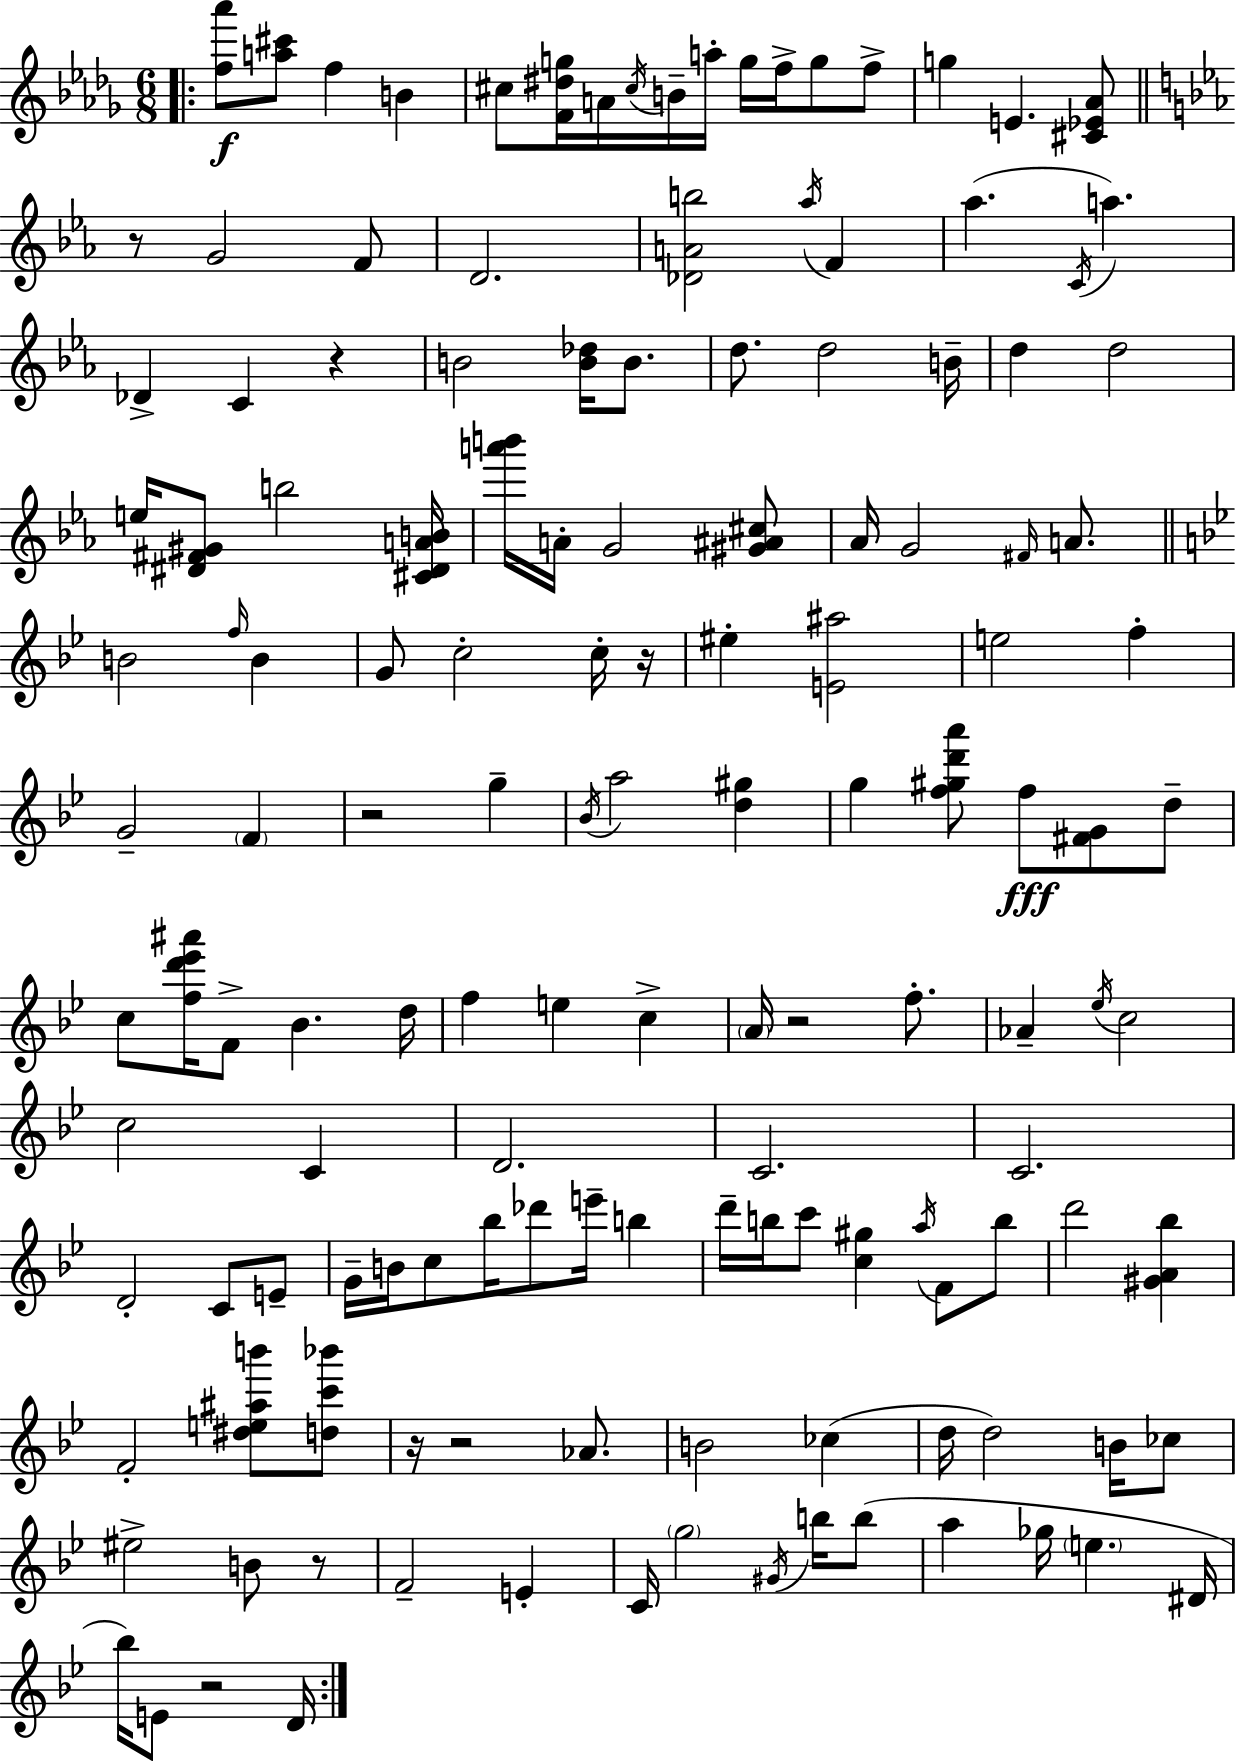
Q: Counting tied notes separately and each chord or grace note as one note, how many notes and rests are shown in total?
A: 141